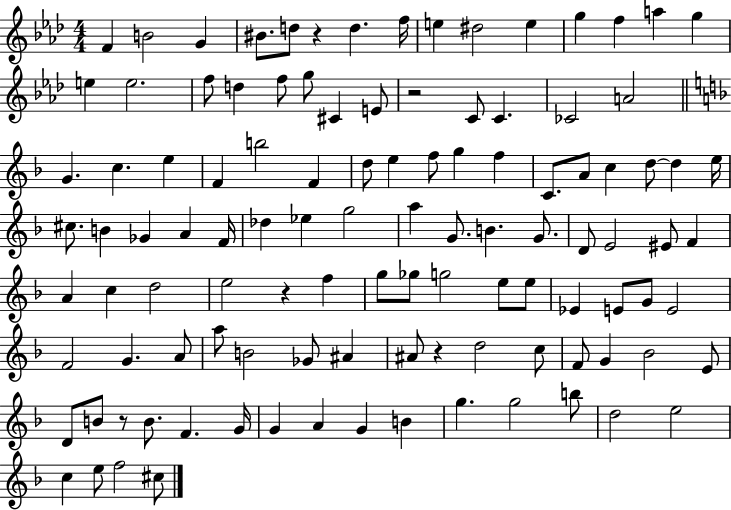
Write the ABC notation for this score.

X:1
T:
M:4/4
L:1/8
K:Ab
F2 =B4 G2 | ^B3/2 =d z2 =d3 f/2 | =e2 ^d4 =e2 | g2 f2 =a2 g2 |
=e2 =e6 | f =d2 f g ^C2 =E | z4 C C3 | _C4 =A4 ||
K:F
G3 c3 e2 | F2 =b4 F2 | d e2 f g2 f2 | C3/2 A c2 d- d2 e/2 |
^c3/2 =B2 _G2 A2 F/2 | _d2 _e2 g4 | a2 G3/2 =B3 G3/2 | D E4 ^E F2 |
A2 c2 d4 | e4 z2 f2 | g _g =g4 e e | _E2 =E G =E4 |
F4 G3 A | a =B4 _G ^A2 | ^A z2 d4 c | F G2 B4 E |
D =B z =B3/2 F3 G/2 | G2 A2 G2 =B2 | g3 g4 =b | d4 e4 |
c2 e f4 ^c |]